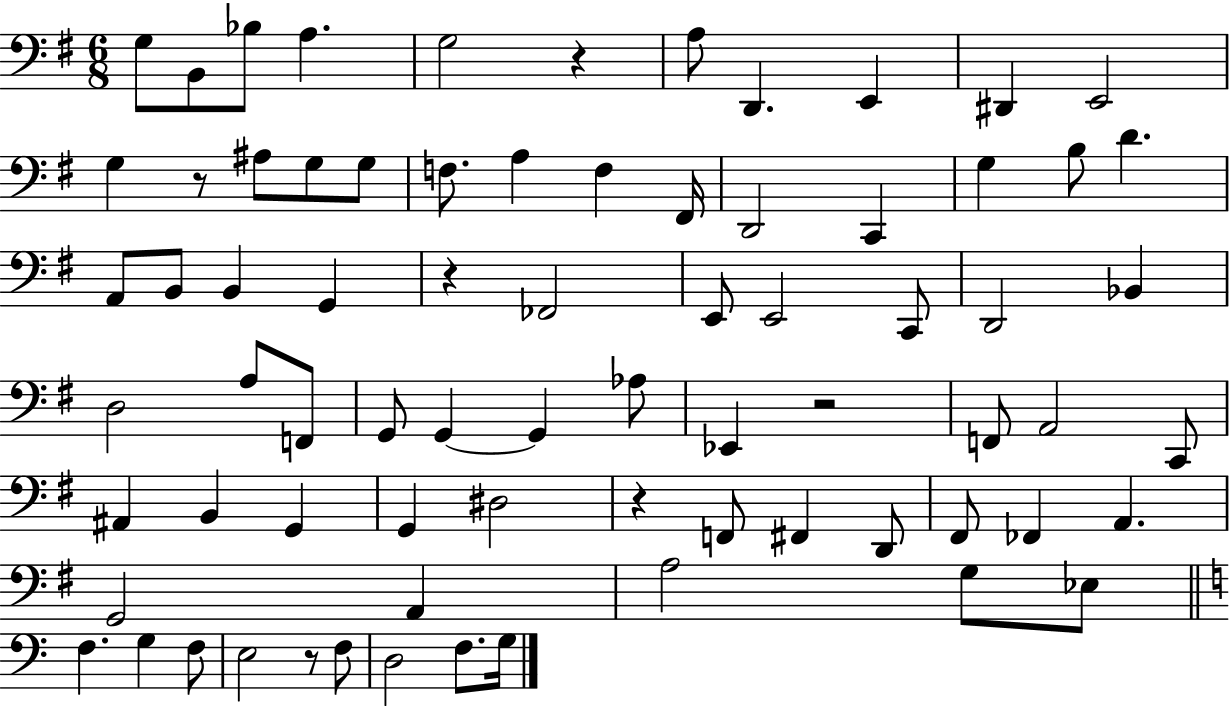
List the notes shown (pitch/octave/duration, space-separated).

G3/e B2/e Bb3/e A3/q. G3/h R/q A3/e D2/q. E2/q D#2/q E2/h G3/q R/e A#3/e G3/e G3/e F3/e. A3/q F3/q F#2/s D2/h C2/q G3/q B3/e D4/q. A2/e B2/e B2/q G2/q R/q Fb2/h E2/e E2/h C2/e D2/h Bb2/q D3/h A3/e F2/e G2/e G2/q G2/q Ab3/e Eb2/q R/h F2/e A2/h C2/e A#2/q B2/q G2/q G2/q D#3/h R/q F2/e F#2/q D2/e F#2/e Fb2/q A2/q. G2/h A2/q A3/h G3/e Eb3/e F3/q. G3/q F3/e E3/h R/e F3/e D3/h F3/e. G3/s